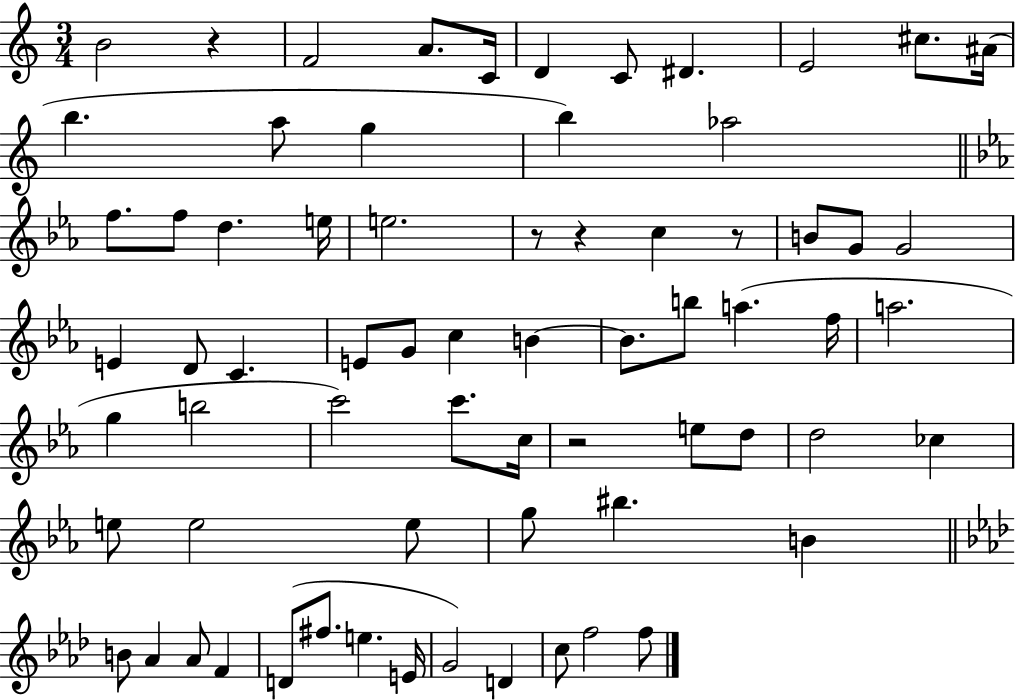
{
  \clef treble
  \numericTimeSignature
  \time 3/4
  \key c \major
  b'2 r4 | f'2 a'8. c'16 | d'4 c'8 dis'4. | e'2 cis''8. ais'16( | \break b''4. a''8 g''4 | b''4) aes''2 | \bar "||" \break \key ees \major f''8. f''8 d''4. e''16 | e''2. | r8 r4 c''4 r8 | b'8 g'8 g'2 | \break e'4 d'8 c'4. | e'8 g'8 c''4 b'4~ | b'8. b''8 a''4.( f''16 | a''2. | \break g''4 b''2 | c'''2) c'''8. c''16 | r2 e''8 d''8 | d''2 ces''4 | \break e''8 e''2 e''8 | g''8 bis''4. b'4 | \bar "||" \break \key aes \major b'8 aes'4 aes'8 f'4 | d'8( fis''8. e''4. e'16 | g'2) d'4 | c''8 f''2 f''8 | \break \bar "|."
}